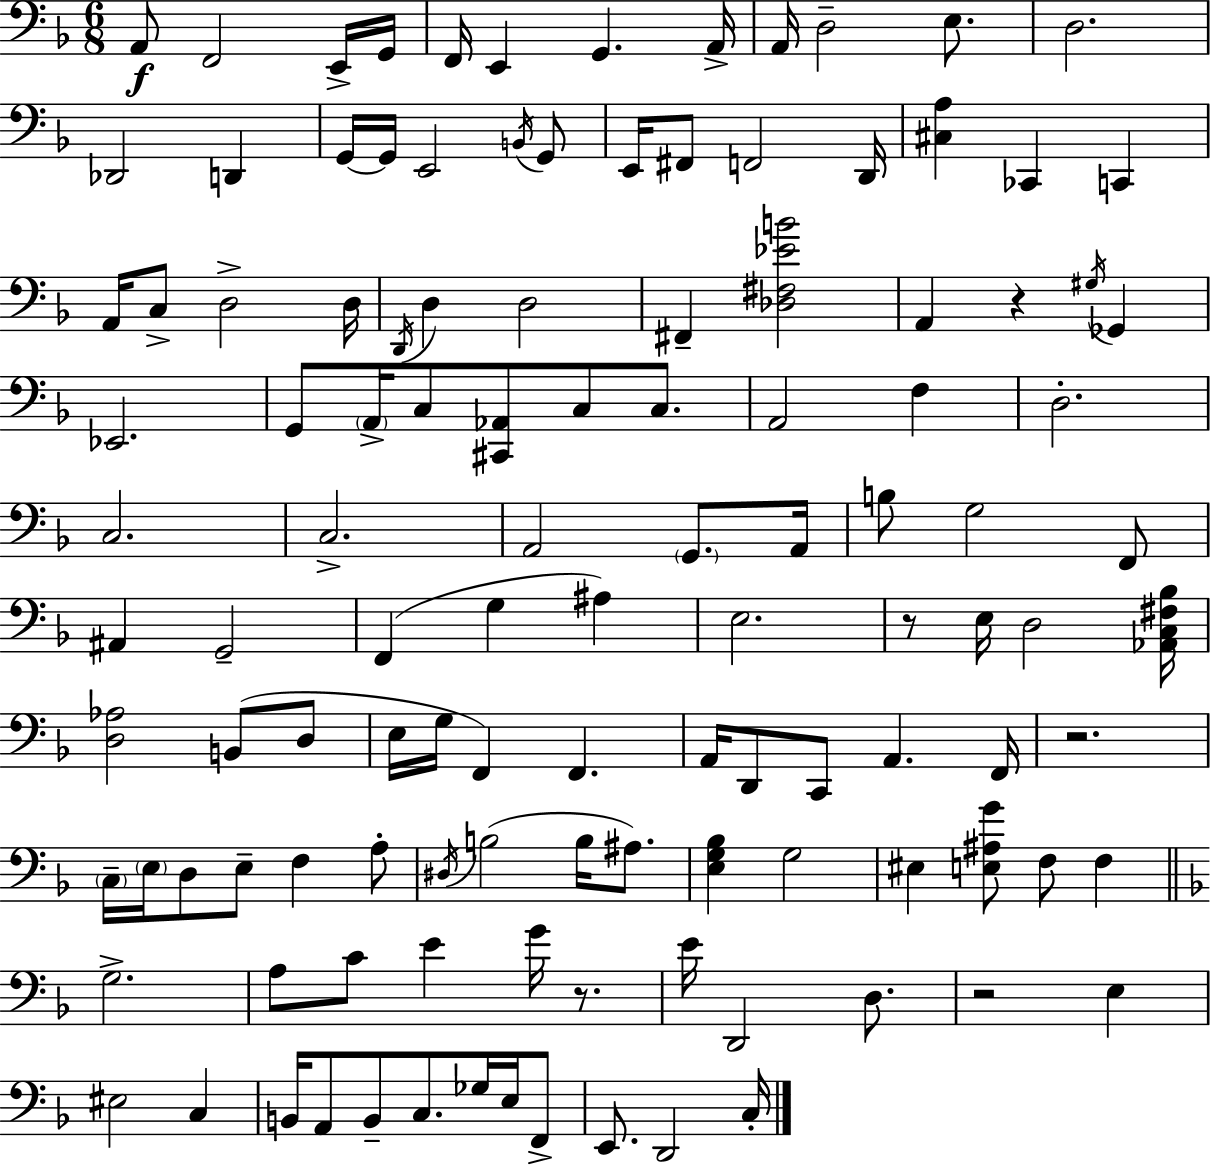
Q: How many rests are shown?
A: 5